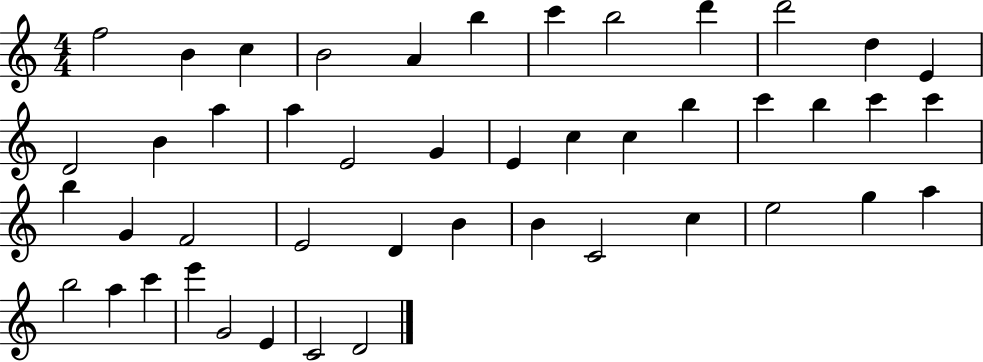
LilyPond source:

{
  \clef treble
  \numericTimeSignature
  \time 4/4
  \key c \major
  f''2 b'4 c''4 | b'2 a'4 b''4 | c'''4 b''2 d'''4 | d'''2 d''4 e'4 | \break d'2 b'4 a''4 | a''4 e'2 g'4 | e'4 c''4 c''4 b''4 | c'''4 b''4 c'''4 c'''4 | \break b''4 g'4 f'2 | e'2 d'4 b'4 | b'4 c'2 c''4 | e''2 g''4 a''4 | \break b''2 a''4 c'''4 | e'''4 g'2 e'4 | c'2 d'2 | \bar "|."
}